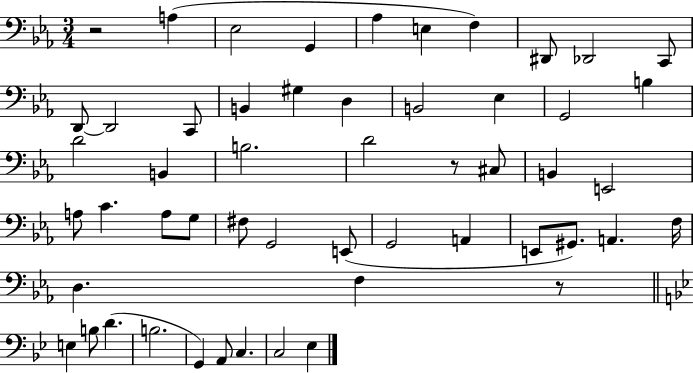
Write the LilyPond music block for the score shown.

{
  \clef bass
  \numericTimeSignature
  \time 3/4
  \key ees \major
  r2 a4( | ees2 g,4 | aes4 e4 f4) | dis,8 des,2 c,8 | \break d,8~ d,2 c,8 | b,4 gis4 d4 | b,2 ees4 | g,2 b4 | \break d'2 b,4 | b2. | d'2 r8 cis8 | b,4 e,2 | \break a8 c'4. a8 g8 | fis8 g,2 e,8( | g,2 a,4 | e,8 gis,8.) a,4. f16 | \break d4. f4 r8 | \bar "||" \break \key bes \major e4 b8 d'4.( | b2. | g,4) a,8 c4. | c2 ees4 | \break \bar "|."
}